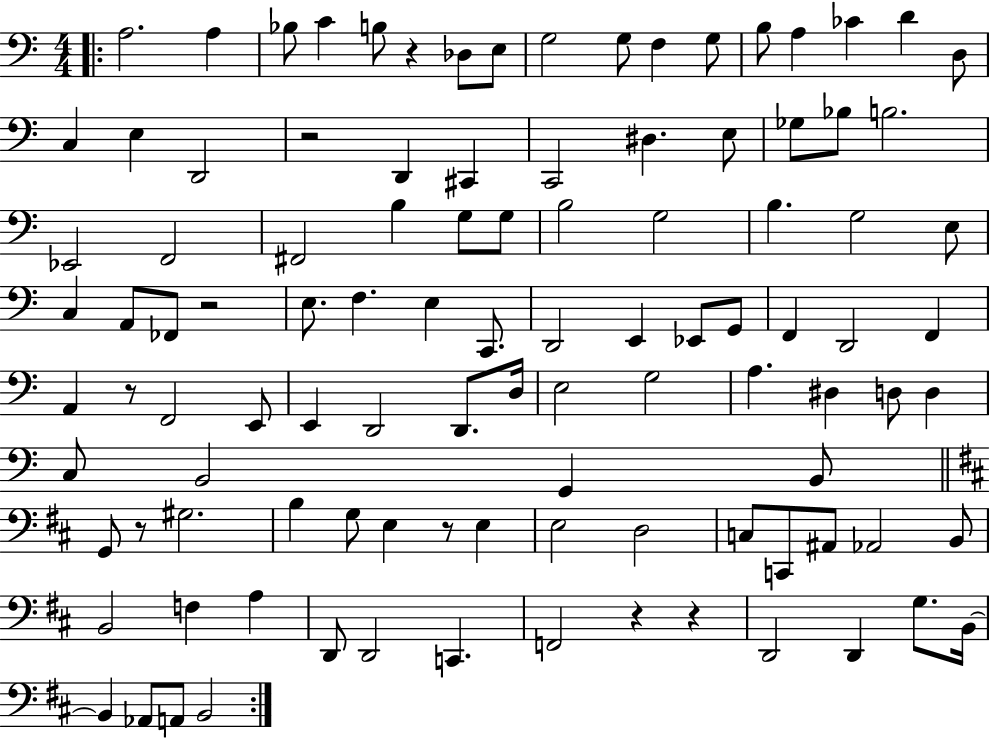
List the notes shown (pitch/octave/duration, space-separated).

A3/h. A3/q Bb3/e C4/q B3/e R/q Db3/e E3/e G3/h G3/e F3/q G3/e B3/e A3/q Cb4/q D4/q D3/e C3/q E3/q D2/h R/h D2/q C#2/q C2/h D#3/q. E3/e Gb3/e Bb3/e B3/h. Eb2/h F2/h F#2/h B3/q G3/e G3/e B3/h G3/h B3/q. G3/h E3/e C3/q A2/e Fb2/e R/h E3/e. F3/q. E3/q C2/e. D2/h E2/q Eb2/e G2/e F2/q D2/h F2/q A2/q R/e F2/h E2/e E2/q D2/h D2/e. D3/s E3/h G3/h A3/q. D#3/q D3/e D3/q C3/e B2/h G2/q B2/e G2/e R/e G#3/h. B3/q G3/e E3/q R/e E3/q E3/h D3/h C3/e C2/e A#2/e Ab2/h B2/e B2/h F3/q A3/q D2/e D2/h C2/q. F2/h R/q R/q D2/h D2/q G3/e. B2/s B2/q Ab2/e A2/e B2/h